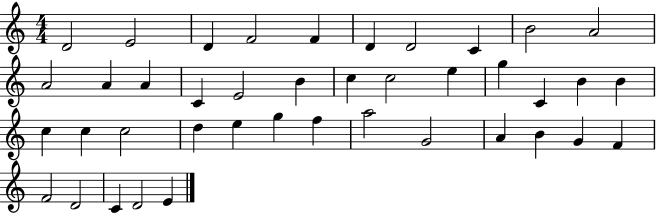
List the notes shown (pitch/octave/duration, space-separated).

D4/h E4/h D4/q F4/h F4/q D4/q D4/h C4/q B4/h A4/h A4/h A4/q A4/q C4/q E4/h B4/q C5/q C5/h E5/q G5/q C4/q B4/q B4/q C5/q C5/q C5/h D5/q E5/q G5/q F5/q A5/h G4/h A4/q B4/q G4/q F4/q F4/h D4/h C4/q D4/h E4/q